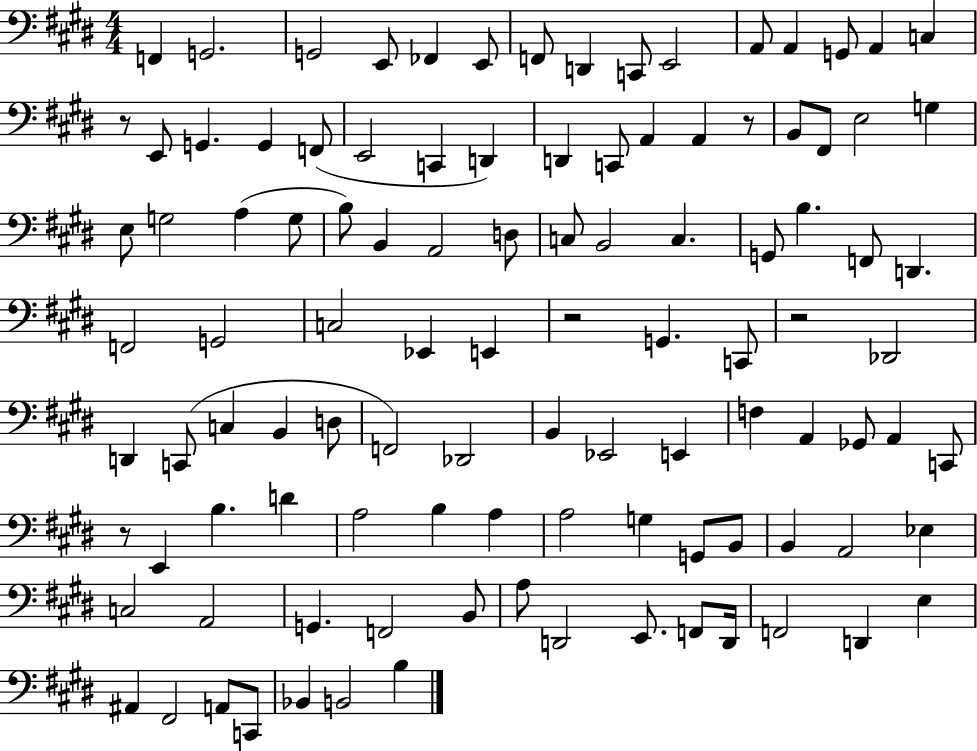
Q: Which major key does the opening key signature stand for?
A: E major